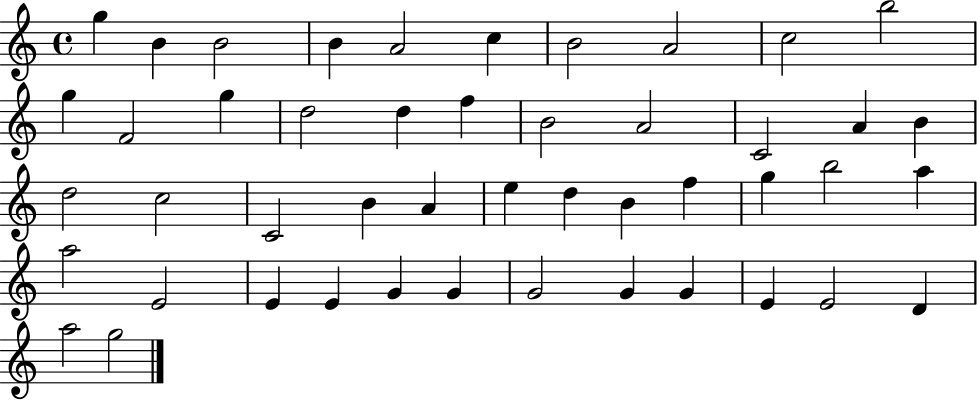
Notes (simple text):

G5/q B4/q B4/h B4/q A4/h C5/q B4/h A4/h C5/h B5/h G5/q F4/h G5/q D5/h D5/q F5/q B4/h A4/h C4/h A4/q B4/q D5/h C5/h C4/h B4/q A4/q E5/q D5/q B4/q F5/q G5/q B5/h A5/q A5/h E4/h E4/q E4/q G4/q G4/q G4/h G4/q G4/q E4/q E4/h D4/q A5/h G5/h